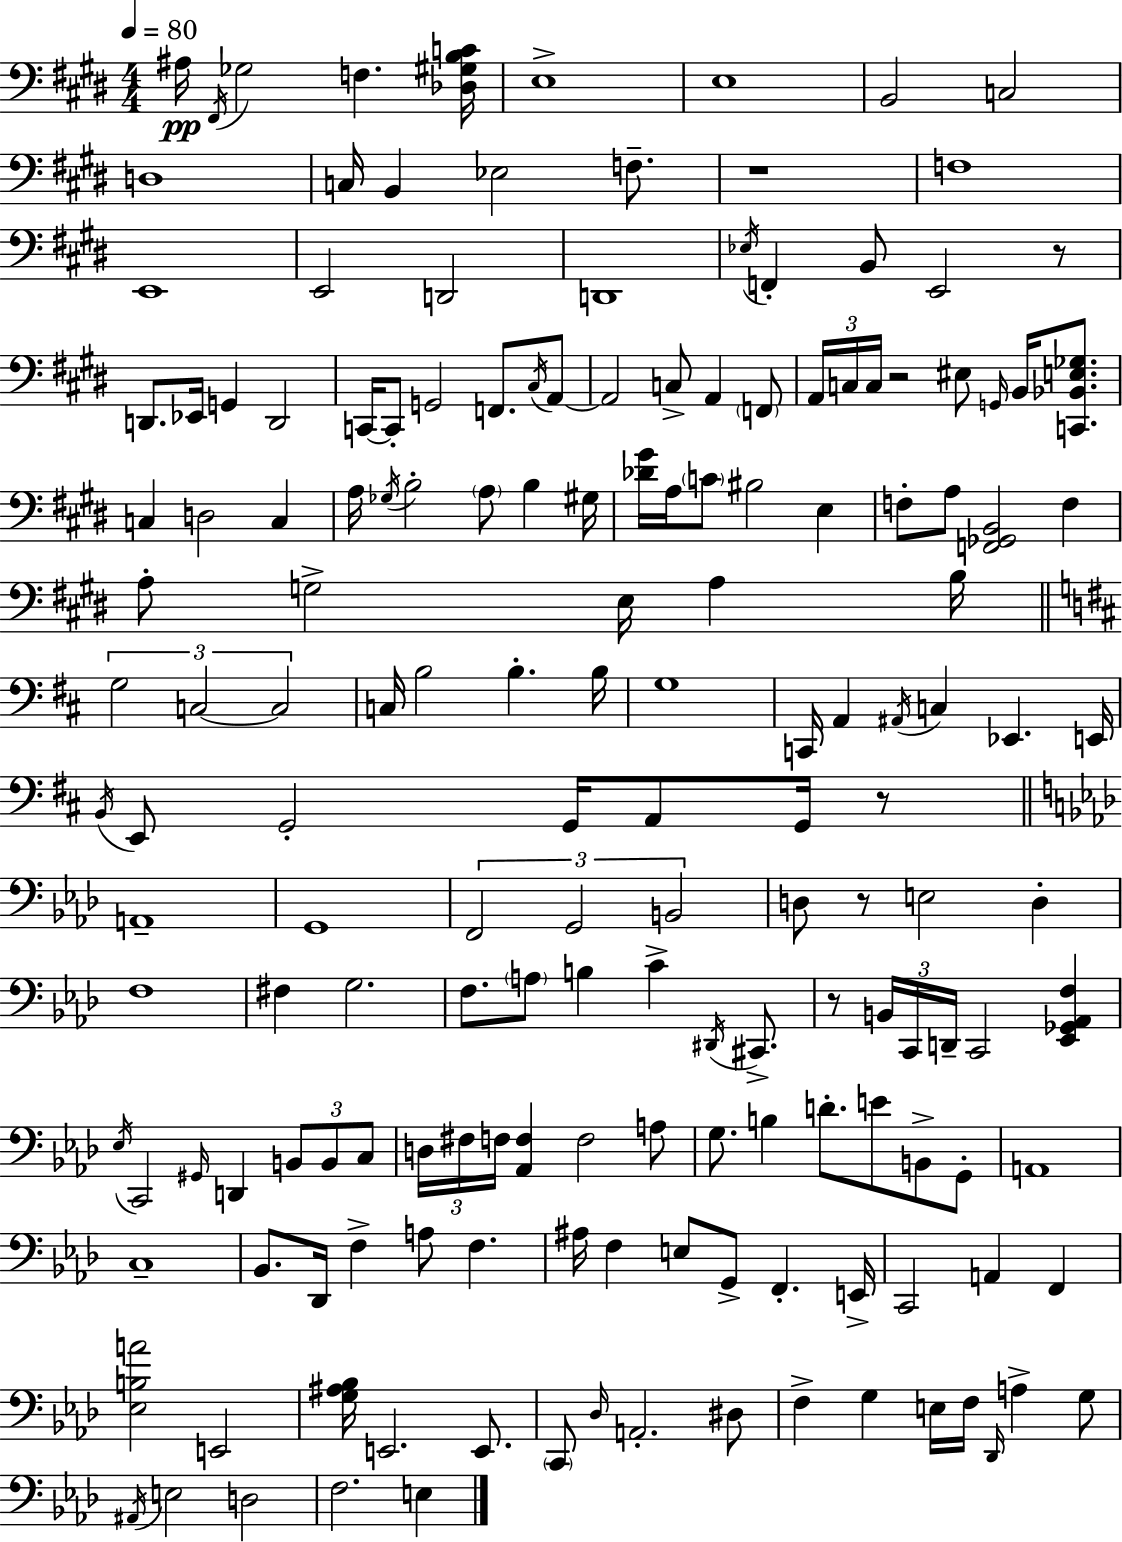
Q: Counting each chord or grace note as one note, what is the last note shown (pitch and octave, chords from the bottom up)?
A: E3